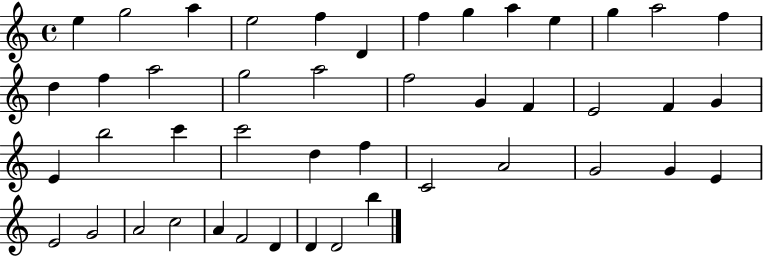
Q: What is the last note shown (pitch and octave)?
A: B5